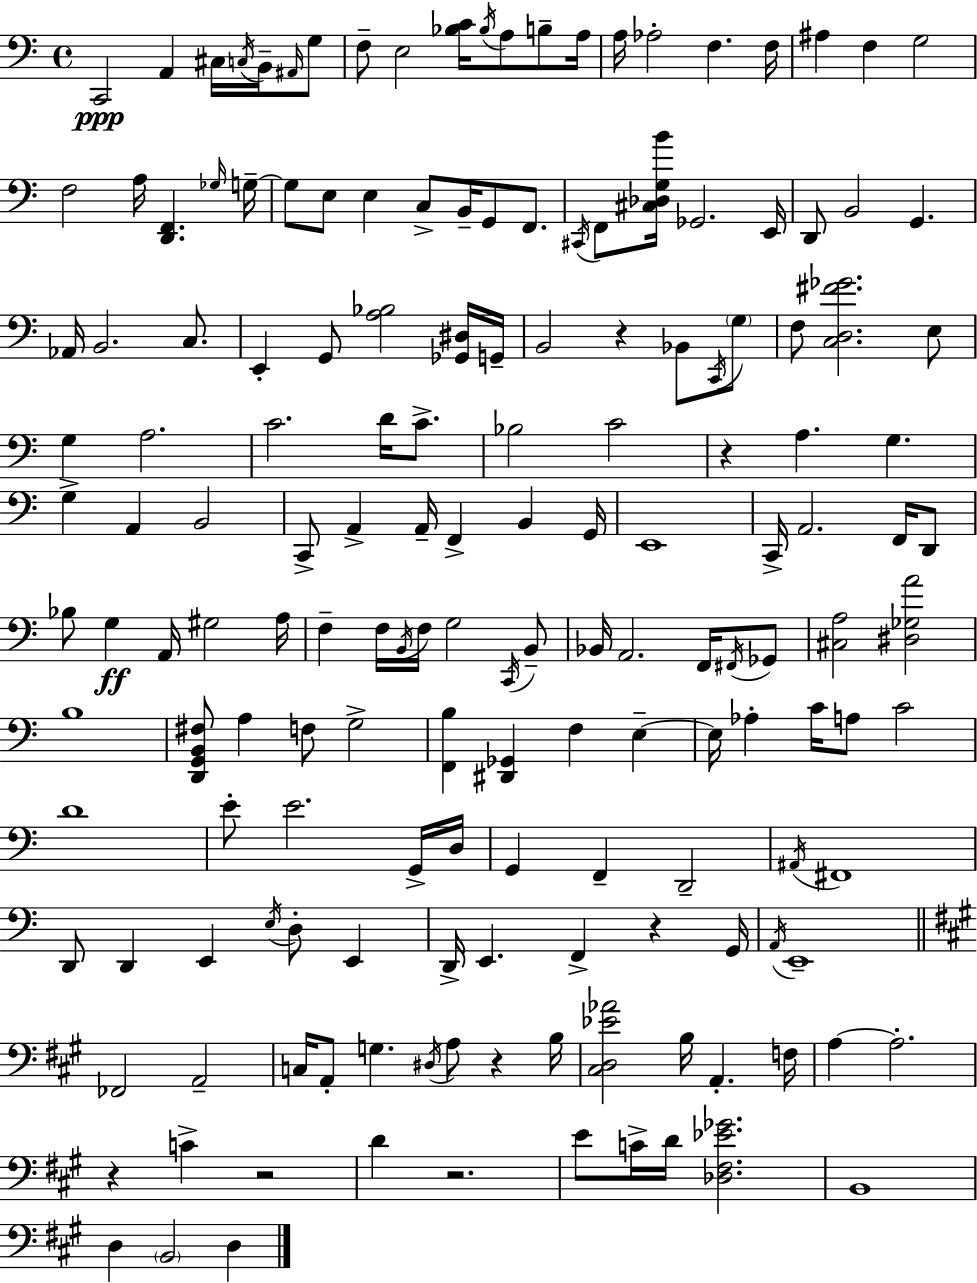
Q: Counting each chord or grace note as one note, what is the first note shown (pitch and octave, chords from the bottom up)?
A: C2